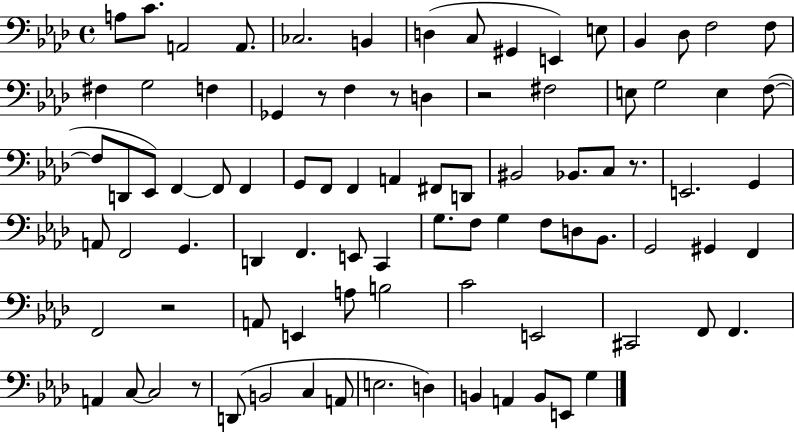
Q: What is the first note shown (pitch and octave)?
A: A3